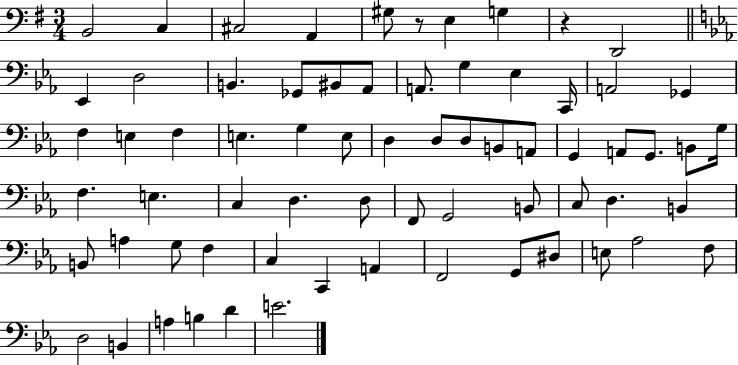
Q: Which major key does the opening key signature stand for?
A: G major